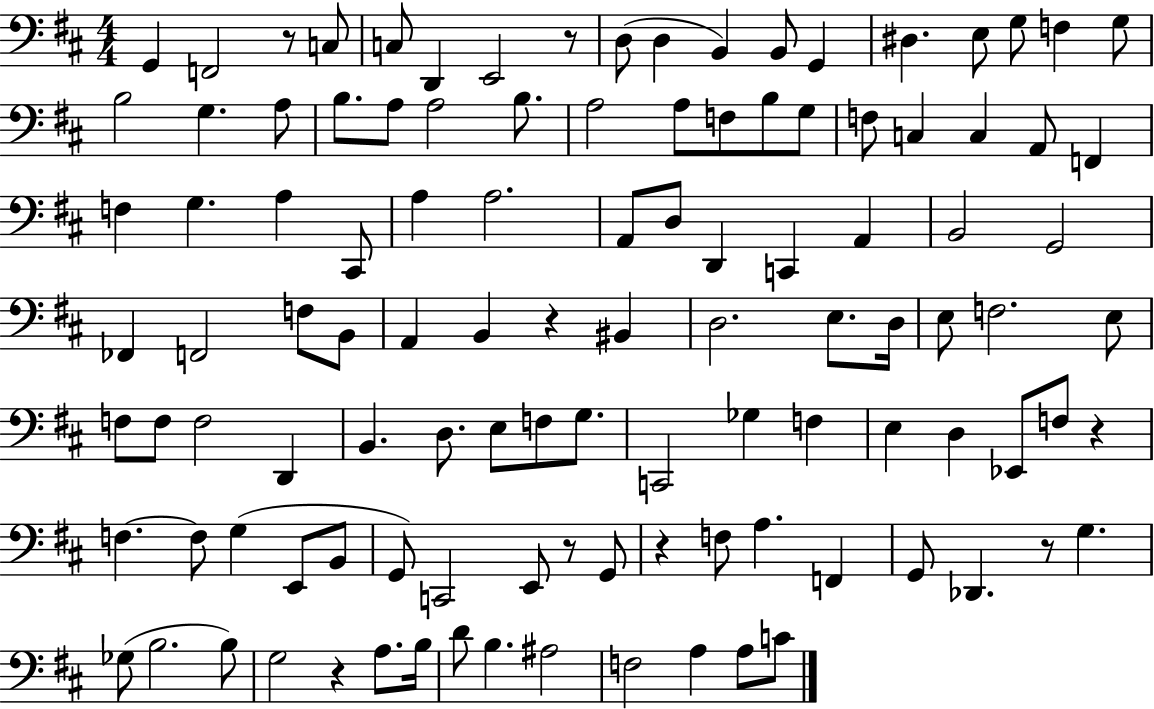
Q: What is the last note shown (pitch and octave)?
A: C4